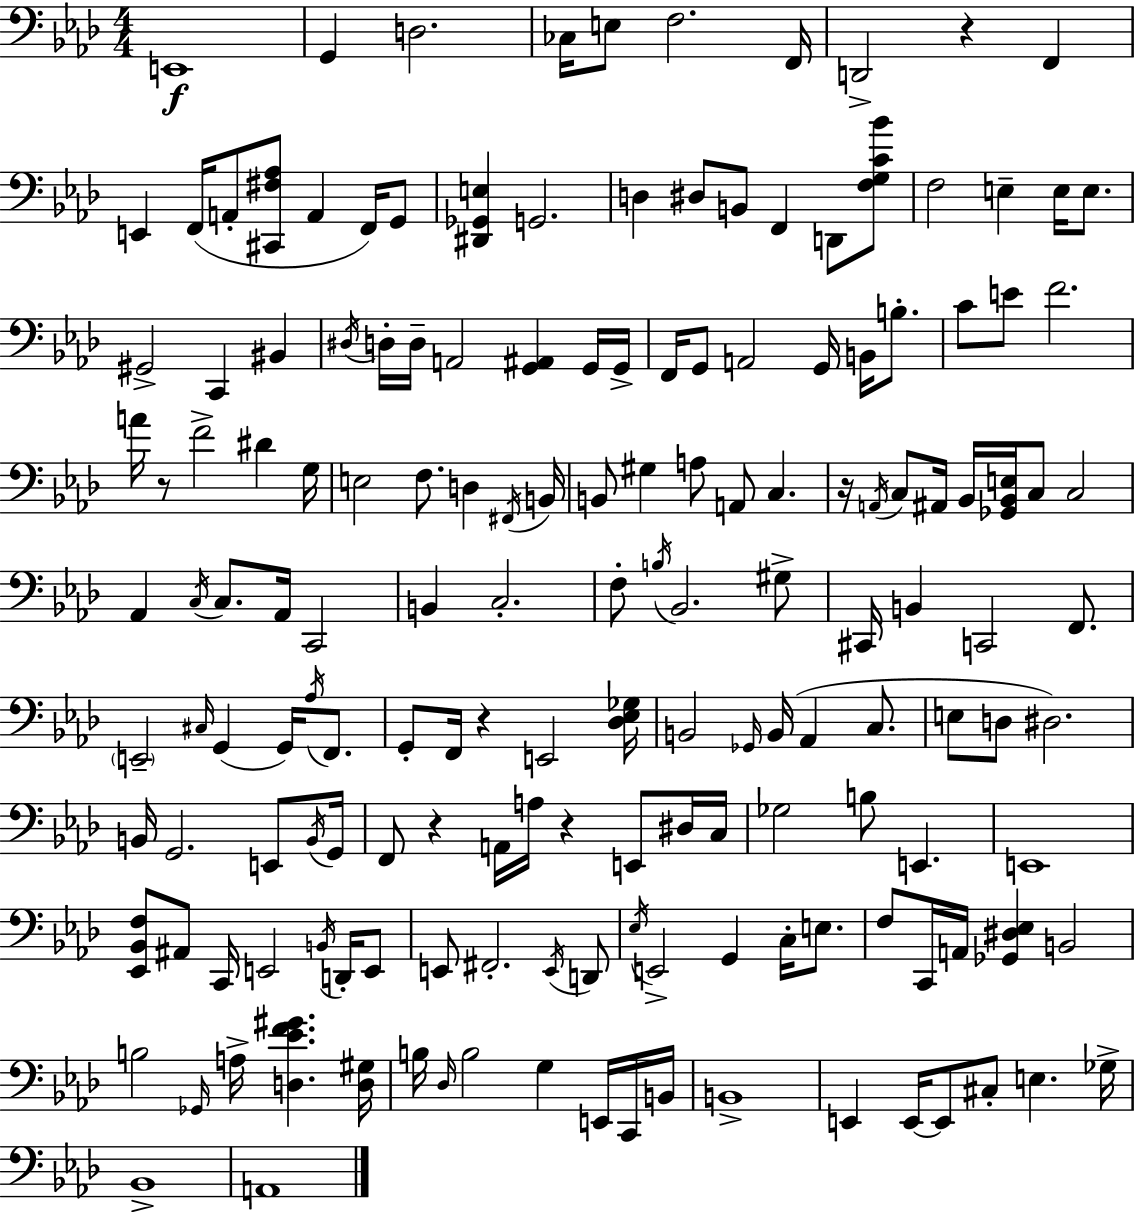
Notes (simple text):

E2/w G2/q D3/h. Cb3/s E3/e F3/h. F2/s D2/h R/q F2/q E2/q F2/s A2/e [C#2,F#3,Ab3]/e A2/q F2/s G2/e [D#2,Gb2,E3]/q G2/h. D3/q D#3/e B2/e F2/q D2/e [F3,G3,C4,Bb4]/e F3/h E3/q E3/s E3/e. G#2/h C2/q B#2/q {D#3/s} D3/s D3/s A2/h [G2,A#2]/q G2/s G2/s F2/s G2/e A2/h G2/s B2/s B3/e. C4/e E4/e F4/h. A4/s R/e F4/h D#4/q G3/s E3/h F3/e. D3/q {F#2/s} B2/s B2/e G#3/q A3/e A2/e C3/q. R/s {A2/s} C3/e A#2/s Bb2/s [Gb2,Bb2,E3]/s C3/e C3/h Ab2/q {C3/s} C3/e. Ab2/s C2/h B2/q C3/h. F3/e {B3/s} Bb2/h. G#3/e C#2/s B2/q C2/h F2/e. E2/h {C#3/s} G2/q G2/s {Ab3/s} F2/e. G2/e F2/s R/q E2/h [Db3,Eb3,Gb3]/s B2/h {Gb2/s} B2/s Ab2/q C3/e. E3/e D3/e D#3/h. B2/s G2/h. E2/e {B2/s} G2/s F2/e R/q A2/s A3/s R/q E2/e D#3/s C3/s Gb3/h B3/e E2/q. E2/w [Eb2,Bb2,F3]/e A#2/e C2/s E2/h {B2/s} D2/s E2/e E2/e F#2/h. {E2/s} D2/e {Eb3/s} E2/h G2/q C3/s E3/e. F3/e C2/s A2/s [Gb2,D#3,Eb3]/q B2/h B3/h {Gb2/s} A3/s [D3,Eb4,F4,G#4]/q. [D3,G#3]/s B3/s {Db3/s} B3/h G3/q E2/s C2/s B2/s B2/w E2/q E2/s E2/e C#3/e E3/q. Gb3/s Bb2/w A2/w